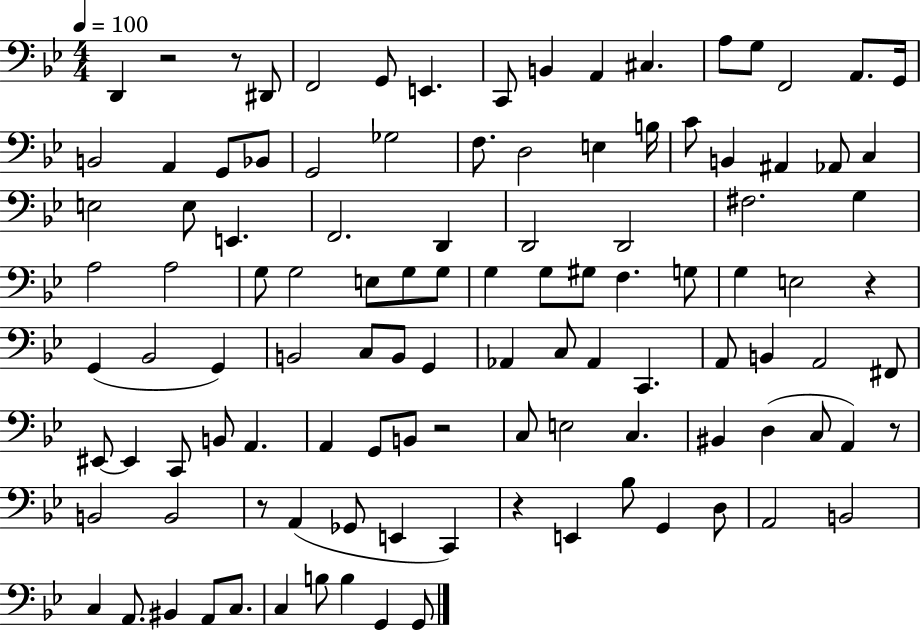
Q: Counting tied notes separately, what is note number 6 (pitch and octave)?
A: C2